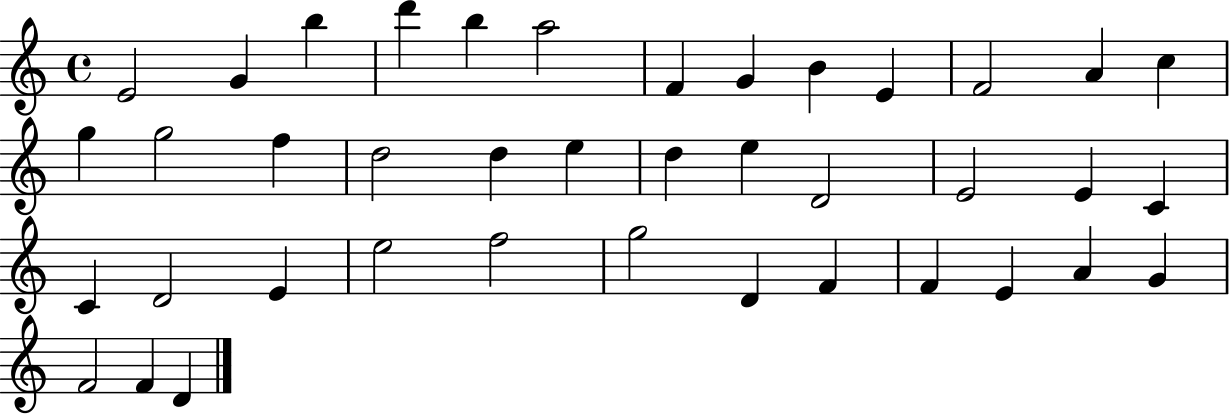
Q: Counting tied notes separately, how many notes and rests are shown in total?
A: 40